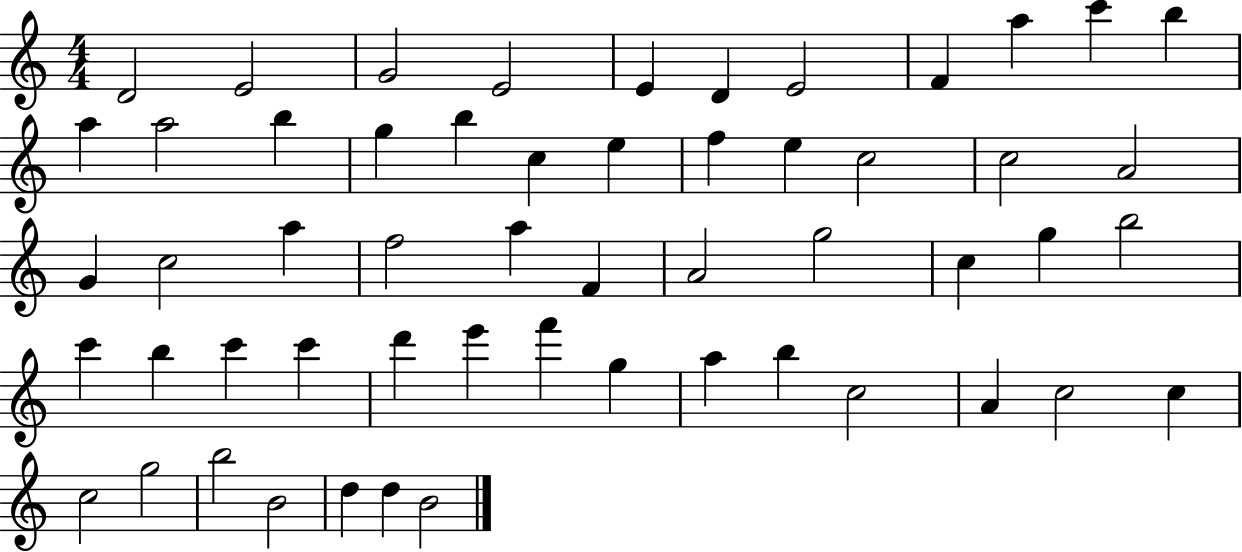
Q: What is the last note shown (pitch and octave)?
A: B4